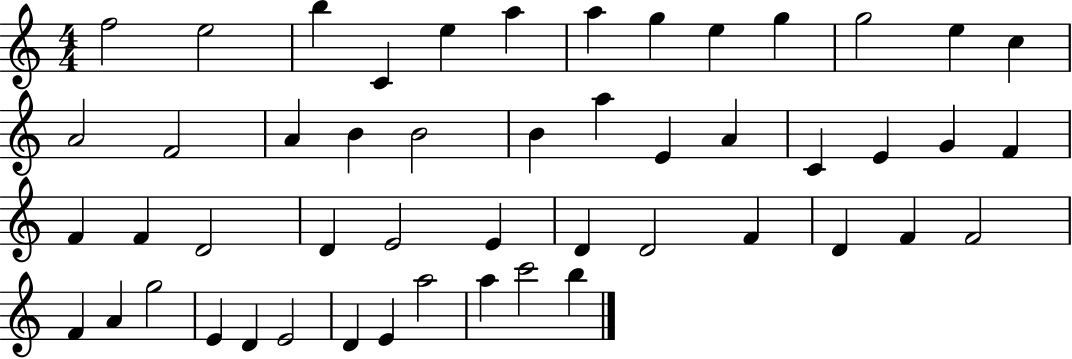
{
  \clef treble
  \numericTimeSignature
  \time 4/4
  \key c \major
  f''2 e''2 | b''4 c'4 e''4 a''4 | a''4 g''4 e''4 g''4 | g''2 e''4 c''4 | \break a'2 f'2 | a'4 b'4 b'2 | b'4 a''4 e'4 a'4 | c'4 e'4 g'4 f'4 | \break f'4 f'4 d'2 | d'4 e'2 e'4 | d'4 d'2 f'4 | d'4 f'4 f'2 | \break f'4 a'4 g''2 | e'4 d'4 e'2 | d'4 e'4 a''2 | a''4 c'''2 b''4 | \break \bar "|."
}